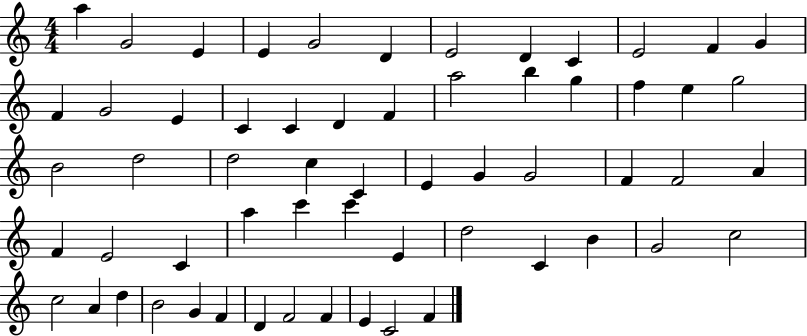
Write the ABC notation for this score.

X:1
T:
M:4/4
L:1/8
K:C
a2 G4 E2 | E2 G4 D2 | E4 D2 C2 | E4 F2 G2 |
F2 G4 E2 | C2 C2 D2 F2 | a4 b2 g2 | f2 e2 g4 |
B4 d4 | d4 c2 C2 | E2 G2 G4 | F2 F4 A2 |
F2 E4 C2 | a2 c'2 c'2 E2 | d4 C2 B2 | G4 c4 |
c4 A2 d2 | B4 G2 F2 | D2 F4 F2 | E2 C4 F2 |]